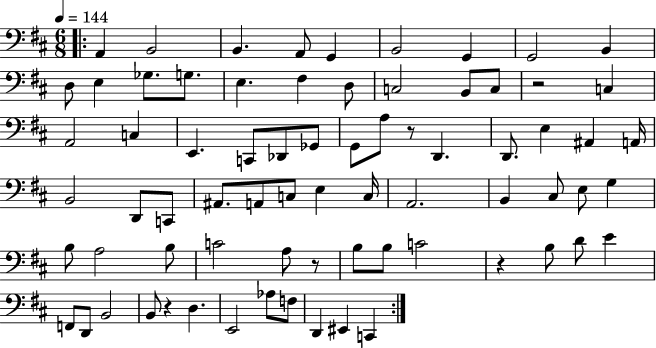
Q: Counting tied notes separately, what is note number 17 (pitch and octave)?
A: C3